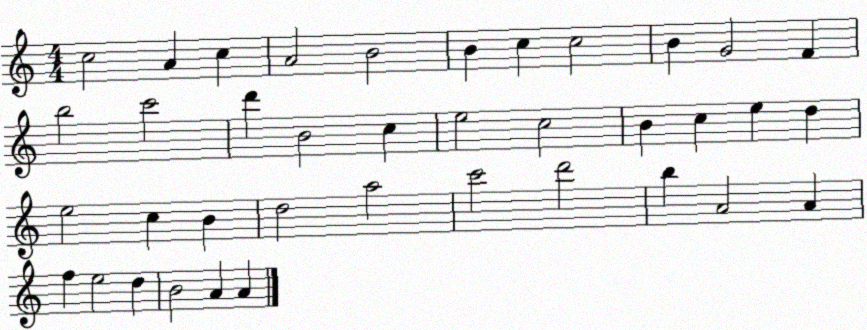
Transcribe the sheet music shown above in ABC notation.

X:1
T:
M:4/4
L:1/8
K:C
c4 A2 c2 | A4 B4 | B2 c2 c4 | B2 G4 F2 |
b4 c'4 | d'2 B4 c2 | e4 c4 | B2 c2 e2 d2 |
e4 c2 B2 | d4 a4 | c'4 d'4 | b2 A4 A2 |
f2 e4 d2 | B4 A2 A2 |]